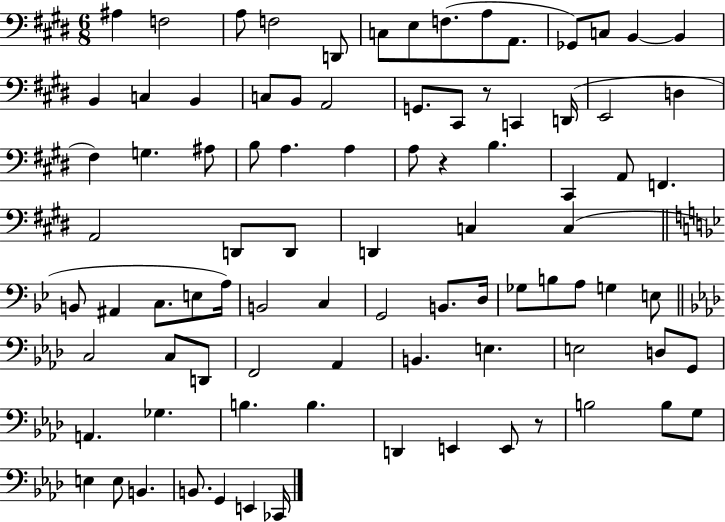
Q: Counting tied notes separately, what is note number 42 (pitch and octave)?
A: C3